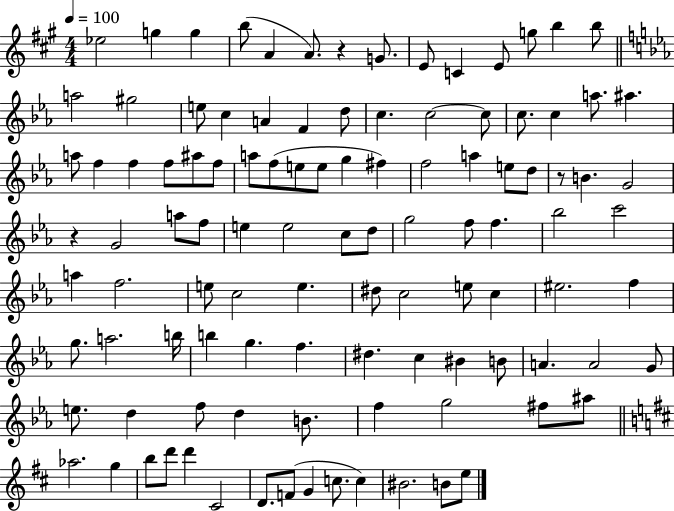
Eb5/h G5/q G5/q B5/e A4/q A4/e. R/q G4/e. E4/e C4/q E4/e G5/e B5/q B5/e A5/h G#5/h E5/e C5/q A4/q F4/q D5/e C5/q. C5/h C5/e C5/e. C5/q A5/e. A#5/q. A5/e F5/q F5/q F5/e A#5/e F5/e A5/e F5/e E5/e E5/e G5/q F#5/q F5/h A5/q E5/e D5/e R/e B4/q. G4/h R/q G4/h A5/e F5/e E5/q E5/h C5/e D5/e G5/h F5/e F5/q. Bb5/h C6/h A5/q F5/h. E5/e C5/h E5/q. D#5/e C5/h E5/e C5/q E#5/h. F5/q G5/e. A5/h. B5/s B5/q G5/q. F5/q. D#5/q. C5/q B#4/q B4/e A4/q. A4/h G4/e E5/e. D5/q F5/e D5/q B4/e. F5/q G5/h F#5/e A#5/e Ab5/h. G5/q B5/e D6/e D6/q C#4/h D4/e. F4/e G4/q C5/e. C5/q B#4/h. B4/e E5/e